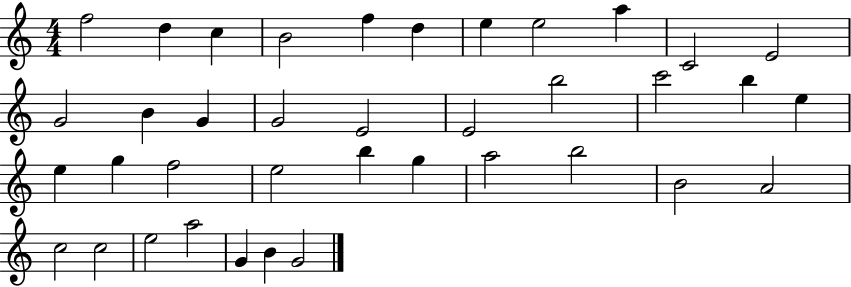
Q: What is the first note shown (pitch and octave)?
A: F5